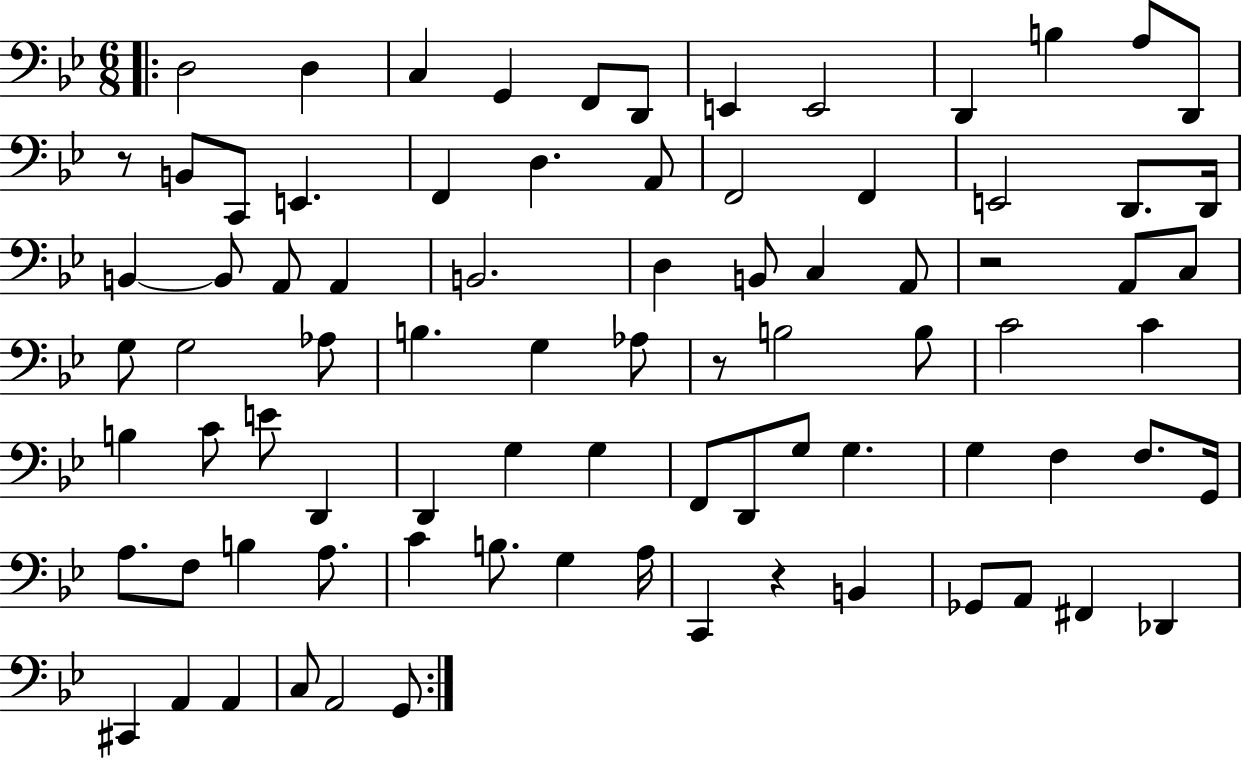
X:1
T:
M:6/8
L:1/8
K:Bb clef=bass
|: D,4 D,2 | C,2 G,,2 F,, D,, | =E,,2 =E,,4 | D,,2 =B,2 A, D,, |
z =B,, C,, =E,,3 | F,,2 D,3 A,, | F,,4 F,,2 | =E,,4 D,,3/2 D,,/2 |
=B,,2- =B,, A,, A,,2 | =B,,6 | D,2 =B,, C,2 A,, | z4 A,, C, |
G, G,4 _A, | =B,3 G,2 _A, | z =B,4 =B, | C4 C2 |
=B,2 C =E D,,2 | D,,2 G,2 G,2 | F,, D,, G, G,3 | G,2 F,2 F,3/2 G,,/2 |
A,3/2 F, =B,2 A,3/2 | C2 =B,3/2 G,2 A,/2 | C,,2 z2 =B,,2 | _G,, A,, ^F,,2 _D,,2 |
^C,,2 A,,2 A,,2 | C, A,,4 G,, :|